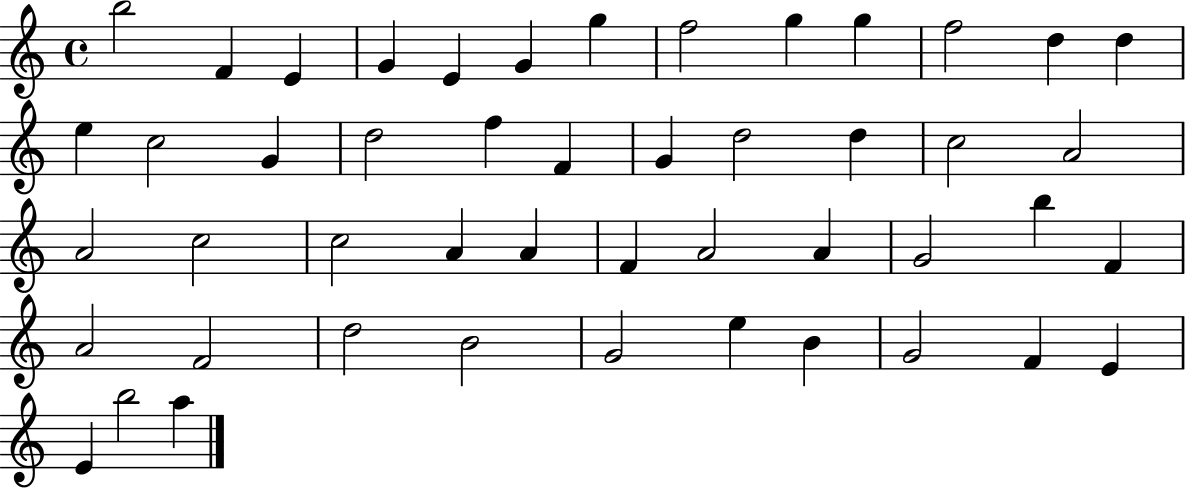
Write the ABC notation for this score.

X:1
T:
M:C
L:1/8
K:C
b4 F2 E2 | G2 E2 G2 g2 | f4 g2 g2 | f4 d2 d2 |
e2 c4 G2 | d4 f2 F2 | G2 d4 d2 | c4 A4 |
A4 c4 | c4 A2 A2 | F2 A4 A2 | G4 b2 F2 |
A4 F4 | d4 B4 | G4 e2 B2 | G4 F2 E2 |
E2 b4 a2 |]